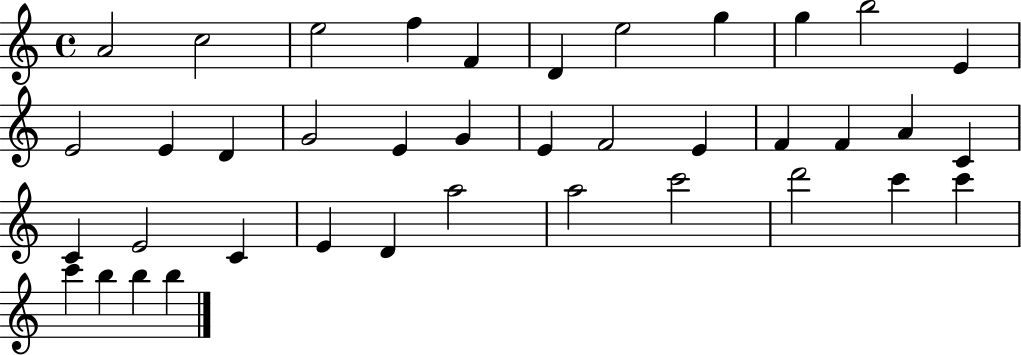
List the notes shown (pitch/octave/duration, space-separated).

A4/h C5/h E5/h F5/q F4/q D4/q E5/h G5/q G5/q B5/h E4/q E4/h E4/q D4/q G4/h E4/q G4/q E4/q F4/h E4/q F4/q F4/q A4/q C4/q C4/q E4/h C4/q E4/q D4/q A5/h A5/h C6/h D6/h C6/q C6/q C6/q B5/q B5/q B5/q